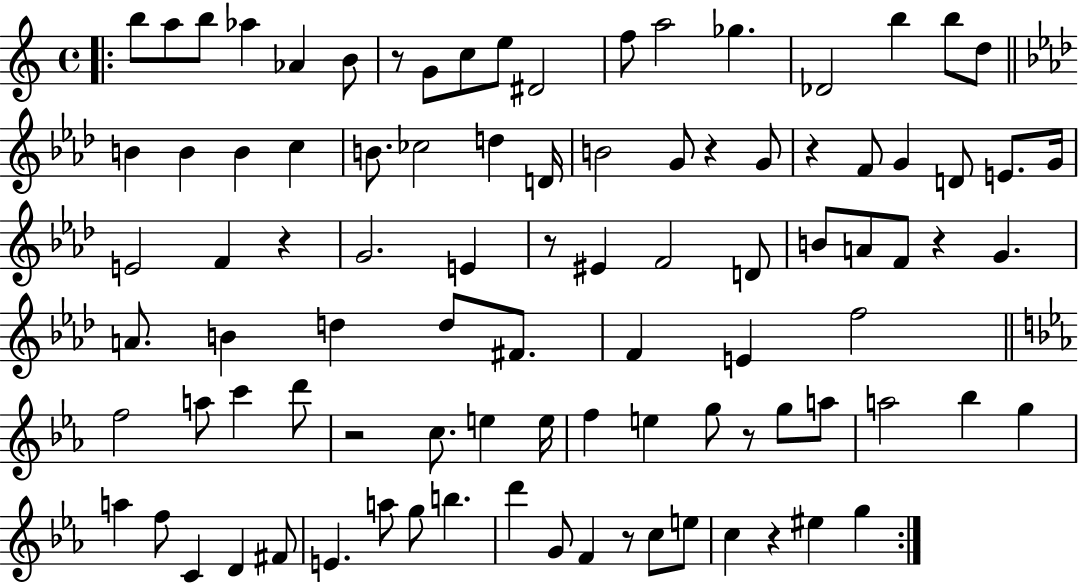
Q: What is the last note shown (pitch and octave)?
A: G5